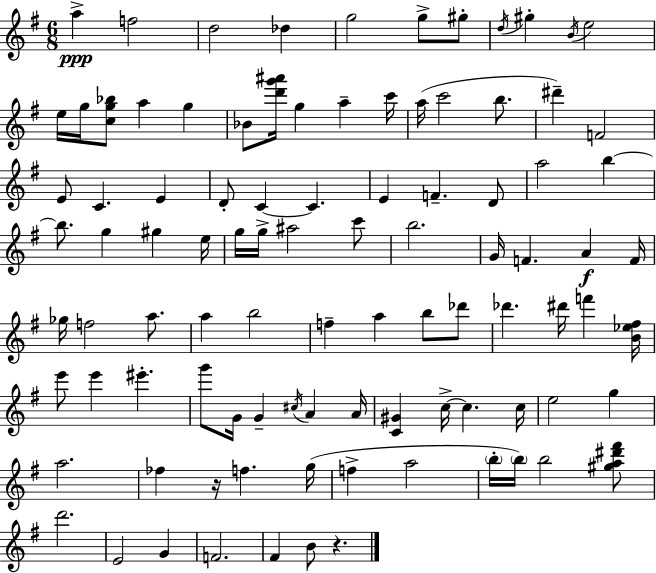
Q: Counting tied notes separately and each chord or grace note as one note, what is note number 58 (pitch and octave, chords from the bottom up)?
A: B5